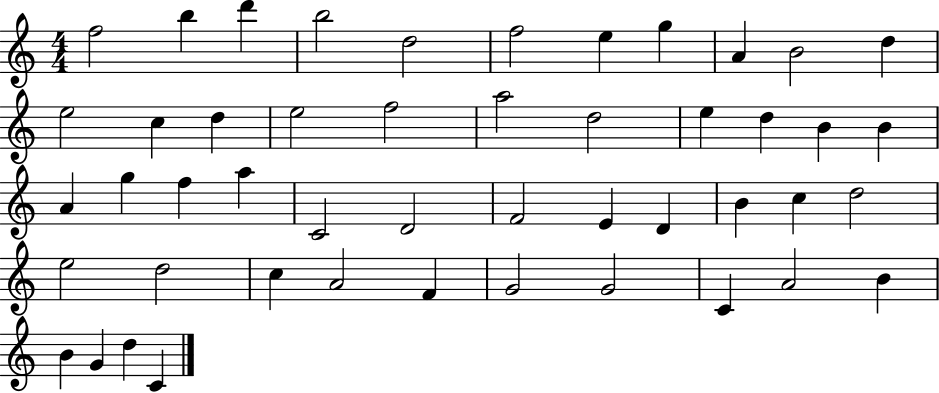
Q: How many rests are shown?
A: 0